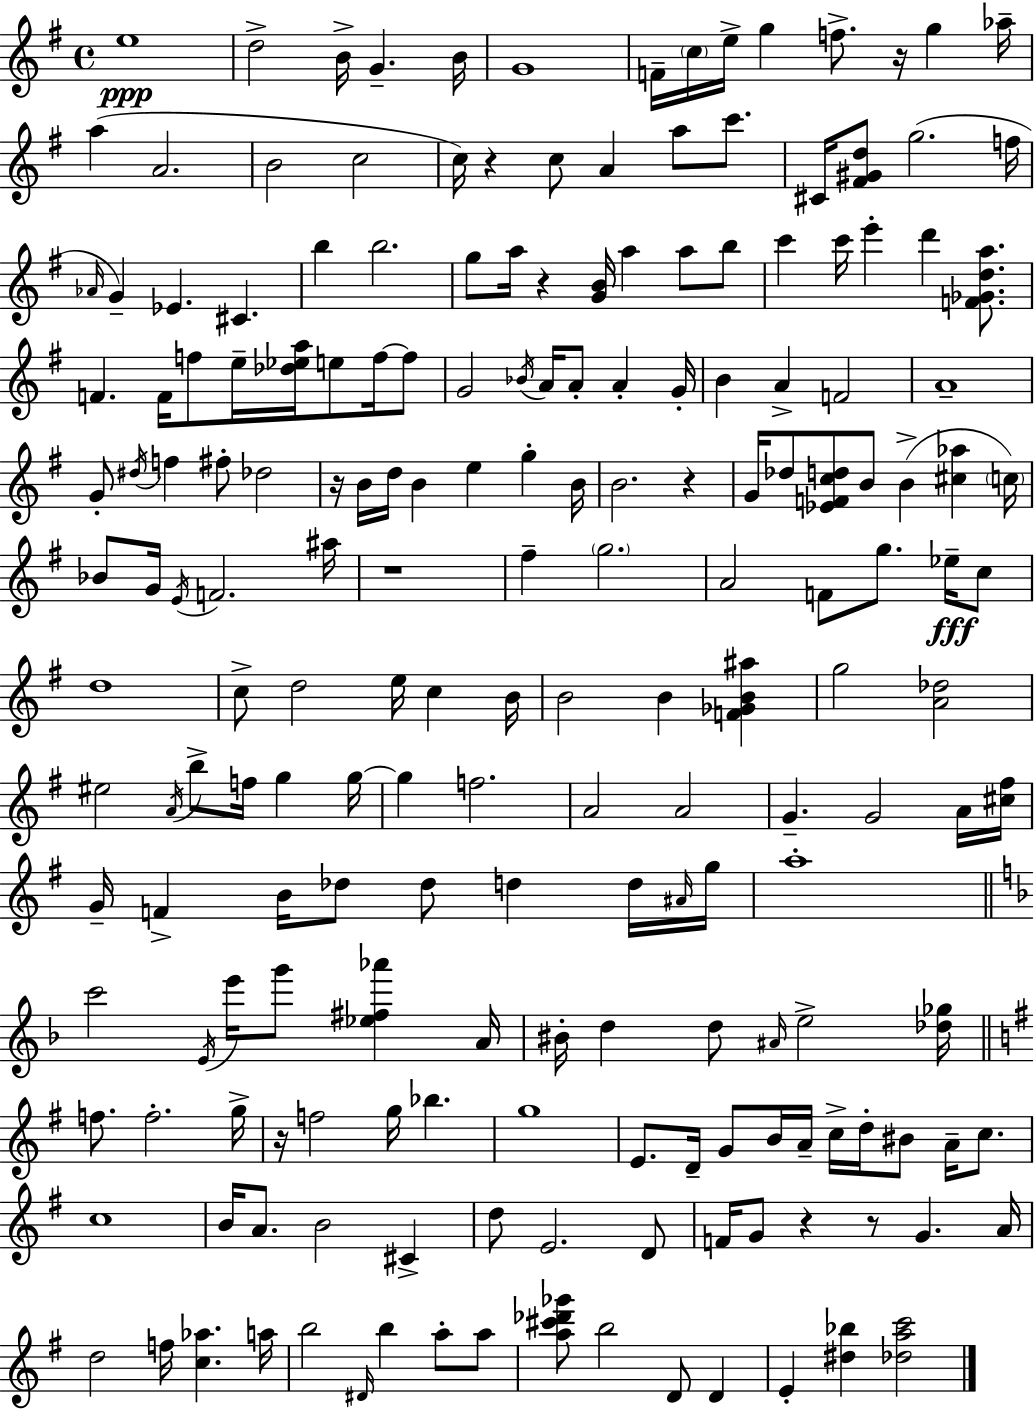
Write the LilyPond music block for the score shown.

{
  \clef treble
  \time 4/4
  \defaultTimeSignature
  \key g \major
  e''1\ppp | d''2-> b'16-> g'4.-- b'16 | g'1 | f'16-- \parenthesize c''16 e''16-> g''4 f''8.-> r16 g''4 aes''16-- | \break a''4( a'2. | b'2 c''2 | c''16) r4 c''8 a'4 a''8 c'''8. | cis'16 <fis' gis' d''>8 g''2.( f''16 | \break \grace { aes'16 }) g'4-- ees'4. cis'4. | b''4 b''2. | g''8 a''16 r4 <g' b'>16 a''4 a''8 b''8 | c'''4 c'''16 e'''4-. d'''4 <f' ges' d'' a''>8. | \break f'4. f'16 f''8 e''16-- <des'' ees'' a''>16 e''8 f''16~ f''8 | g'2 \acciaccatura { bes'16 } a'16 a'8-. a'4-. g'16-. | b'4 a'4-> f'2 | a'1-- | \break g'8-. \acciaccatura { dis''16 } f''4 fis''8-. des''2 | r16 b'16 d''16 b'4 e''4 g''4-. b'16 | b'2. r4 | g'16 des''8 <ees' f' c'' d''>8 b'8 b'4->( <cis'' aes''>4 \parenthesize c''16) | \break bes'8 g'16 \acciaccatura { e'16 } f'2. ais''16 | r1 | fis''4-- \parenthesize g''2. | a'2 f'8 g''8. ees''16--\fff c''8 | \break d''1 | c''8-> d''2 e''16 c''4 b'16 | b'2 b'4 <f' ges' b' ais''>4 | g''2 <a' des''>2 | \break eis''2 \acciaccatura { a'16 } b''8-> f''16 g''4 g''16~ | g''4 f''2. | a'2 a'2 | g'4.-- g'2 a'16 <cis'' fis''>16 | \break g'16-- f'4-> b'16 des''8 des''8 d''4 d''16 \grace { ais'16 } g''16 | a''1-. | \bar "||" \break \key d \minor c'''2 \acciaccatura { e'16 } e'''16 g'''8 <ees'' fis'' aes'''>4 a'16 | bis'16-. d''4 d''8 \grace { ais'16 } e''2-> <des'' ges''>16 | \bar "||" \break \key g \major f''8. f''2.-. g''16-> | r16 f''2 g''16 bes''4. | g''1 | e'8. d'16-- g'8 b'16 a'16-- c''16-> d''16-. bis'8 a'16-- c''8. | \break c''1 | b'16 a'8. b'2 cis'4-> | d''8 e'2. d'8 | f'16 g'8 r4 r8 g'4. a'16 | \break d''2 f''16 <c'' aes''>4. a''16 | b''2 \grace { dis'16 } b''4 a''8-. a''8 | <a'' cis''' des''' ges'''>8 b''2 d'8 d'4 | e'4-. <dis'' bes''>4 <des'' a'' c'''>2 | \break \bar "|."
}